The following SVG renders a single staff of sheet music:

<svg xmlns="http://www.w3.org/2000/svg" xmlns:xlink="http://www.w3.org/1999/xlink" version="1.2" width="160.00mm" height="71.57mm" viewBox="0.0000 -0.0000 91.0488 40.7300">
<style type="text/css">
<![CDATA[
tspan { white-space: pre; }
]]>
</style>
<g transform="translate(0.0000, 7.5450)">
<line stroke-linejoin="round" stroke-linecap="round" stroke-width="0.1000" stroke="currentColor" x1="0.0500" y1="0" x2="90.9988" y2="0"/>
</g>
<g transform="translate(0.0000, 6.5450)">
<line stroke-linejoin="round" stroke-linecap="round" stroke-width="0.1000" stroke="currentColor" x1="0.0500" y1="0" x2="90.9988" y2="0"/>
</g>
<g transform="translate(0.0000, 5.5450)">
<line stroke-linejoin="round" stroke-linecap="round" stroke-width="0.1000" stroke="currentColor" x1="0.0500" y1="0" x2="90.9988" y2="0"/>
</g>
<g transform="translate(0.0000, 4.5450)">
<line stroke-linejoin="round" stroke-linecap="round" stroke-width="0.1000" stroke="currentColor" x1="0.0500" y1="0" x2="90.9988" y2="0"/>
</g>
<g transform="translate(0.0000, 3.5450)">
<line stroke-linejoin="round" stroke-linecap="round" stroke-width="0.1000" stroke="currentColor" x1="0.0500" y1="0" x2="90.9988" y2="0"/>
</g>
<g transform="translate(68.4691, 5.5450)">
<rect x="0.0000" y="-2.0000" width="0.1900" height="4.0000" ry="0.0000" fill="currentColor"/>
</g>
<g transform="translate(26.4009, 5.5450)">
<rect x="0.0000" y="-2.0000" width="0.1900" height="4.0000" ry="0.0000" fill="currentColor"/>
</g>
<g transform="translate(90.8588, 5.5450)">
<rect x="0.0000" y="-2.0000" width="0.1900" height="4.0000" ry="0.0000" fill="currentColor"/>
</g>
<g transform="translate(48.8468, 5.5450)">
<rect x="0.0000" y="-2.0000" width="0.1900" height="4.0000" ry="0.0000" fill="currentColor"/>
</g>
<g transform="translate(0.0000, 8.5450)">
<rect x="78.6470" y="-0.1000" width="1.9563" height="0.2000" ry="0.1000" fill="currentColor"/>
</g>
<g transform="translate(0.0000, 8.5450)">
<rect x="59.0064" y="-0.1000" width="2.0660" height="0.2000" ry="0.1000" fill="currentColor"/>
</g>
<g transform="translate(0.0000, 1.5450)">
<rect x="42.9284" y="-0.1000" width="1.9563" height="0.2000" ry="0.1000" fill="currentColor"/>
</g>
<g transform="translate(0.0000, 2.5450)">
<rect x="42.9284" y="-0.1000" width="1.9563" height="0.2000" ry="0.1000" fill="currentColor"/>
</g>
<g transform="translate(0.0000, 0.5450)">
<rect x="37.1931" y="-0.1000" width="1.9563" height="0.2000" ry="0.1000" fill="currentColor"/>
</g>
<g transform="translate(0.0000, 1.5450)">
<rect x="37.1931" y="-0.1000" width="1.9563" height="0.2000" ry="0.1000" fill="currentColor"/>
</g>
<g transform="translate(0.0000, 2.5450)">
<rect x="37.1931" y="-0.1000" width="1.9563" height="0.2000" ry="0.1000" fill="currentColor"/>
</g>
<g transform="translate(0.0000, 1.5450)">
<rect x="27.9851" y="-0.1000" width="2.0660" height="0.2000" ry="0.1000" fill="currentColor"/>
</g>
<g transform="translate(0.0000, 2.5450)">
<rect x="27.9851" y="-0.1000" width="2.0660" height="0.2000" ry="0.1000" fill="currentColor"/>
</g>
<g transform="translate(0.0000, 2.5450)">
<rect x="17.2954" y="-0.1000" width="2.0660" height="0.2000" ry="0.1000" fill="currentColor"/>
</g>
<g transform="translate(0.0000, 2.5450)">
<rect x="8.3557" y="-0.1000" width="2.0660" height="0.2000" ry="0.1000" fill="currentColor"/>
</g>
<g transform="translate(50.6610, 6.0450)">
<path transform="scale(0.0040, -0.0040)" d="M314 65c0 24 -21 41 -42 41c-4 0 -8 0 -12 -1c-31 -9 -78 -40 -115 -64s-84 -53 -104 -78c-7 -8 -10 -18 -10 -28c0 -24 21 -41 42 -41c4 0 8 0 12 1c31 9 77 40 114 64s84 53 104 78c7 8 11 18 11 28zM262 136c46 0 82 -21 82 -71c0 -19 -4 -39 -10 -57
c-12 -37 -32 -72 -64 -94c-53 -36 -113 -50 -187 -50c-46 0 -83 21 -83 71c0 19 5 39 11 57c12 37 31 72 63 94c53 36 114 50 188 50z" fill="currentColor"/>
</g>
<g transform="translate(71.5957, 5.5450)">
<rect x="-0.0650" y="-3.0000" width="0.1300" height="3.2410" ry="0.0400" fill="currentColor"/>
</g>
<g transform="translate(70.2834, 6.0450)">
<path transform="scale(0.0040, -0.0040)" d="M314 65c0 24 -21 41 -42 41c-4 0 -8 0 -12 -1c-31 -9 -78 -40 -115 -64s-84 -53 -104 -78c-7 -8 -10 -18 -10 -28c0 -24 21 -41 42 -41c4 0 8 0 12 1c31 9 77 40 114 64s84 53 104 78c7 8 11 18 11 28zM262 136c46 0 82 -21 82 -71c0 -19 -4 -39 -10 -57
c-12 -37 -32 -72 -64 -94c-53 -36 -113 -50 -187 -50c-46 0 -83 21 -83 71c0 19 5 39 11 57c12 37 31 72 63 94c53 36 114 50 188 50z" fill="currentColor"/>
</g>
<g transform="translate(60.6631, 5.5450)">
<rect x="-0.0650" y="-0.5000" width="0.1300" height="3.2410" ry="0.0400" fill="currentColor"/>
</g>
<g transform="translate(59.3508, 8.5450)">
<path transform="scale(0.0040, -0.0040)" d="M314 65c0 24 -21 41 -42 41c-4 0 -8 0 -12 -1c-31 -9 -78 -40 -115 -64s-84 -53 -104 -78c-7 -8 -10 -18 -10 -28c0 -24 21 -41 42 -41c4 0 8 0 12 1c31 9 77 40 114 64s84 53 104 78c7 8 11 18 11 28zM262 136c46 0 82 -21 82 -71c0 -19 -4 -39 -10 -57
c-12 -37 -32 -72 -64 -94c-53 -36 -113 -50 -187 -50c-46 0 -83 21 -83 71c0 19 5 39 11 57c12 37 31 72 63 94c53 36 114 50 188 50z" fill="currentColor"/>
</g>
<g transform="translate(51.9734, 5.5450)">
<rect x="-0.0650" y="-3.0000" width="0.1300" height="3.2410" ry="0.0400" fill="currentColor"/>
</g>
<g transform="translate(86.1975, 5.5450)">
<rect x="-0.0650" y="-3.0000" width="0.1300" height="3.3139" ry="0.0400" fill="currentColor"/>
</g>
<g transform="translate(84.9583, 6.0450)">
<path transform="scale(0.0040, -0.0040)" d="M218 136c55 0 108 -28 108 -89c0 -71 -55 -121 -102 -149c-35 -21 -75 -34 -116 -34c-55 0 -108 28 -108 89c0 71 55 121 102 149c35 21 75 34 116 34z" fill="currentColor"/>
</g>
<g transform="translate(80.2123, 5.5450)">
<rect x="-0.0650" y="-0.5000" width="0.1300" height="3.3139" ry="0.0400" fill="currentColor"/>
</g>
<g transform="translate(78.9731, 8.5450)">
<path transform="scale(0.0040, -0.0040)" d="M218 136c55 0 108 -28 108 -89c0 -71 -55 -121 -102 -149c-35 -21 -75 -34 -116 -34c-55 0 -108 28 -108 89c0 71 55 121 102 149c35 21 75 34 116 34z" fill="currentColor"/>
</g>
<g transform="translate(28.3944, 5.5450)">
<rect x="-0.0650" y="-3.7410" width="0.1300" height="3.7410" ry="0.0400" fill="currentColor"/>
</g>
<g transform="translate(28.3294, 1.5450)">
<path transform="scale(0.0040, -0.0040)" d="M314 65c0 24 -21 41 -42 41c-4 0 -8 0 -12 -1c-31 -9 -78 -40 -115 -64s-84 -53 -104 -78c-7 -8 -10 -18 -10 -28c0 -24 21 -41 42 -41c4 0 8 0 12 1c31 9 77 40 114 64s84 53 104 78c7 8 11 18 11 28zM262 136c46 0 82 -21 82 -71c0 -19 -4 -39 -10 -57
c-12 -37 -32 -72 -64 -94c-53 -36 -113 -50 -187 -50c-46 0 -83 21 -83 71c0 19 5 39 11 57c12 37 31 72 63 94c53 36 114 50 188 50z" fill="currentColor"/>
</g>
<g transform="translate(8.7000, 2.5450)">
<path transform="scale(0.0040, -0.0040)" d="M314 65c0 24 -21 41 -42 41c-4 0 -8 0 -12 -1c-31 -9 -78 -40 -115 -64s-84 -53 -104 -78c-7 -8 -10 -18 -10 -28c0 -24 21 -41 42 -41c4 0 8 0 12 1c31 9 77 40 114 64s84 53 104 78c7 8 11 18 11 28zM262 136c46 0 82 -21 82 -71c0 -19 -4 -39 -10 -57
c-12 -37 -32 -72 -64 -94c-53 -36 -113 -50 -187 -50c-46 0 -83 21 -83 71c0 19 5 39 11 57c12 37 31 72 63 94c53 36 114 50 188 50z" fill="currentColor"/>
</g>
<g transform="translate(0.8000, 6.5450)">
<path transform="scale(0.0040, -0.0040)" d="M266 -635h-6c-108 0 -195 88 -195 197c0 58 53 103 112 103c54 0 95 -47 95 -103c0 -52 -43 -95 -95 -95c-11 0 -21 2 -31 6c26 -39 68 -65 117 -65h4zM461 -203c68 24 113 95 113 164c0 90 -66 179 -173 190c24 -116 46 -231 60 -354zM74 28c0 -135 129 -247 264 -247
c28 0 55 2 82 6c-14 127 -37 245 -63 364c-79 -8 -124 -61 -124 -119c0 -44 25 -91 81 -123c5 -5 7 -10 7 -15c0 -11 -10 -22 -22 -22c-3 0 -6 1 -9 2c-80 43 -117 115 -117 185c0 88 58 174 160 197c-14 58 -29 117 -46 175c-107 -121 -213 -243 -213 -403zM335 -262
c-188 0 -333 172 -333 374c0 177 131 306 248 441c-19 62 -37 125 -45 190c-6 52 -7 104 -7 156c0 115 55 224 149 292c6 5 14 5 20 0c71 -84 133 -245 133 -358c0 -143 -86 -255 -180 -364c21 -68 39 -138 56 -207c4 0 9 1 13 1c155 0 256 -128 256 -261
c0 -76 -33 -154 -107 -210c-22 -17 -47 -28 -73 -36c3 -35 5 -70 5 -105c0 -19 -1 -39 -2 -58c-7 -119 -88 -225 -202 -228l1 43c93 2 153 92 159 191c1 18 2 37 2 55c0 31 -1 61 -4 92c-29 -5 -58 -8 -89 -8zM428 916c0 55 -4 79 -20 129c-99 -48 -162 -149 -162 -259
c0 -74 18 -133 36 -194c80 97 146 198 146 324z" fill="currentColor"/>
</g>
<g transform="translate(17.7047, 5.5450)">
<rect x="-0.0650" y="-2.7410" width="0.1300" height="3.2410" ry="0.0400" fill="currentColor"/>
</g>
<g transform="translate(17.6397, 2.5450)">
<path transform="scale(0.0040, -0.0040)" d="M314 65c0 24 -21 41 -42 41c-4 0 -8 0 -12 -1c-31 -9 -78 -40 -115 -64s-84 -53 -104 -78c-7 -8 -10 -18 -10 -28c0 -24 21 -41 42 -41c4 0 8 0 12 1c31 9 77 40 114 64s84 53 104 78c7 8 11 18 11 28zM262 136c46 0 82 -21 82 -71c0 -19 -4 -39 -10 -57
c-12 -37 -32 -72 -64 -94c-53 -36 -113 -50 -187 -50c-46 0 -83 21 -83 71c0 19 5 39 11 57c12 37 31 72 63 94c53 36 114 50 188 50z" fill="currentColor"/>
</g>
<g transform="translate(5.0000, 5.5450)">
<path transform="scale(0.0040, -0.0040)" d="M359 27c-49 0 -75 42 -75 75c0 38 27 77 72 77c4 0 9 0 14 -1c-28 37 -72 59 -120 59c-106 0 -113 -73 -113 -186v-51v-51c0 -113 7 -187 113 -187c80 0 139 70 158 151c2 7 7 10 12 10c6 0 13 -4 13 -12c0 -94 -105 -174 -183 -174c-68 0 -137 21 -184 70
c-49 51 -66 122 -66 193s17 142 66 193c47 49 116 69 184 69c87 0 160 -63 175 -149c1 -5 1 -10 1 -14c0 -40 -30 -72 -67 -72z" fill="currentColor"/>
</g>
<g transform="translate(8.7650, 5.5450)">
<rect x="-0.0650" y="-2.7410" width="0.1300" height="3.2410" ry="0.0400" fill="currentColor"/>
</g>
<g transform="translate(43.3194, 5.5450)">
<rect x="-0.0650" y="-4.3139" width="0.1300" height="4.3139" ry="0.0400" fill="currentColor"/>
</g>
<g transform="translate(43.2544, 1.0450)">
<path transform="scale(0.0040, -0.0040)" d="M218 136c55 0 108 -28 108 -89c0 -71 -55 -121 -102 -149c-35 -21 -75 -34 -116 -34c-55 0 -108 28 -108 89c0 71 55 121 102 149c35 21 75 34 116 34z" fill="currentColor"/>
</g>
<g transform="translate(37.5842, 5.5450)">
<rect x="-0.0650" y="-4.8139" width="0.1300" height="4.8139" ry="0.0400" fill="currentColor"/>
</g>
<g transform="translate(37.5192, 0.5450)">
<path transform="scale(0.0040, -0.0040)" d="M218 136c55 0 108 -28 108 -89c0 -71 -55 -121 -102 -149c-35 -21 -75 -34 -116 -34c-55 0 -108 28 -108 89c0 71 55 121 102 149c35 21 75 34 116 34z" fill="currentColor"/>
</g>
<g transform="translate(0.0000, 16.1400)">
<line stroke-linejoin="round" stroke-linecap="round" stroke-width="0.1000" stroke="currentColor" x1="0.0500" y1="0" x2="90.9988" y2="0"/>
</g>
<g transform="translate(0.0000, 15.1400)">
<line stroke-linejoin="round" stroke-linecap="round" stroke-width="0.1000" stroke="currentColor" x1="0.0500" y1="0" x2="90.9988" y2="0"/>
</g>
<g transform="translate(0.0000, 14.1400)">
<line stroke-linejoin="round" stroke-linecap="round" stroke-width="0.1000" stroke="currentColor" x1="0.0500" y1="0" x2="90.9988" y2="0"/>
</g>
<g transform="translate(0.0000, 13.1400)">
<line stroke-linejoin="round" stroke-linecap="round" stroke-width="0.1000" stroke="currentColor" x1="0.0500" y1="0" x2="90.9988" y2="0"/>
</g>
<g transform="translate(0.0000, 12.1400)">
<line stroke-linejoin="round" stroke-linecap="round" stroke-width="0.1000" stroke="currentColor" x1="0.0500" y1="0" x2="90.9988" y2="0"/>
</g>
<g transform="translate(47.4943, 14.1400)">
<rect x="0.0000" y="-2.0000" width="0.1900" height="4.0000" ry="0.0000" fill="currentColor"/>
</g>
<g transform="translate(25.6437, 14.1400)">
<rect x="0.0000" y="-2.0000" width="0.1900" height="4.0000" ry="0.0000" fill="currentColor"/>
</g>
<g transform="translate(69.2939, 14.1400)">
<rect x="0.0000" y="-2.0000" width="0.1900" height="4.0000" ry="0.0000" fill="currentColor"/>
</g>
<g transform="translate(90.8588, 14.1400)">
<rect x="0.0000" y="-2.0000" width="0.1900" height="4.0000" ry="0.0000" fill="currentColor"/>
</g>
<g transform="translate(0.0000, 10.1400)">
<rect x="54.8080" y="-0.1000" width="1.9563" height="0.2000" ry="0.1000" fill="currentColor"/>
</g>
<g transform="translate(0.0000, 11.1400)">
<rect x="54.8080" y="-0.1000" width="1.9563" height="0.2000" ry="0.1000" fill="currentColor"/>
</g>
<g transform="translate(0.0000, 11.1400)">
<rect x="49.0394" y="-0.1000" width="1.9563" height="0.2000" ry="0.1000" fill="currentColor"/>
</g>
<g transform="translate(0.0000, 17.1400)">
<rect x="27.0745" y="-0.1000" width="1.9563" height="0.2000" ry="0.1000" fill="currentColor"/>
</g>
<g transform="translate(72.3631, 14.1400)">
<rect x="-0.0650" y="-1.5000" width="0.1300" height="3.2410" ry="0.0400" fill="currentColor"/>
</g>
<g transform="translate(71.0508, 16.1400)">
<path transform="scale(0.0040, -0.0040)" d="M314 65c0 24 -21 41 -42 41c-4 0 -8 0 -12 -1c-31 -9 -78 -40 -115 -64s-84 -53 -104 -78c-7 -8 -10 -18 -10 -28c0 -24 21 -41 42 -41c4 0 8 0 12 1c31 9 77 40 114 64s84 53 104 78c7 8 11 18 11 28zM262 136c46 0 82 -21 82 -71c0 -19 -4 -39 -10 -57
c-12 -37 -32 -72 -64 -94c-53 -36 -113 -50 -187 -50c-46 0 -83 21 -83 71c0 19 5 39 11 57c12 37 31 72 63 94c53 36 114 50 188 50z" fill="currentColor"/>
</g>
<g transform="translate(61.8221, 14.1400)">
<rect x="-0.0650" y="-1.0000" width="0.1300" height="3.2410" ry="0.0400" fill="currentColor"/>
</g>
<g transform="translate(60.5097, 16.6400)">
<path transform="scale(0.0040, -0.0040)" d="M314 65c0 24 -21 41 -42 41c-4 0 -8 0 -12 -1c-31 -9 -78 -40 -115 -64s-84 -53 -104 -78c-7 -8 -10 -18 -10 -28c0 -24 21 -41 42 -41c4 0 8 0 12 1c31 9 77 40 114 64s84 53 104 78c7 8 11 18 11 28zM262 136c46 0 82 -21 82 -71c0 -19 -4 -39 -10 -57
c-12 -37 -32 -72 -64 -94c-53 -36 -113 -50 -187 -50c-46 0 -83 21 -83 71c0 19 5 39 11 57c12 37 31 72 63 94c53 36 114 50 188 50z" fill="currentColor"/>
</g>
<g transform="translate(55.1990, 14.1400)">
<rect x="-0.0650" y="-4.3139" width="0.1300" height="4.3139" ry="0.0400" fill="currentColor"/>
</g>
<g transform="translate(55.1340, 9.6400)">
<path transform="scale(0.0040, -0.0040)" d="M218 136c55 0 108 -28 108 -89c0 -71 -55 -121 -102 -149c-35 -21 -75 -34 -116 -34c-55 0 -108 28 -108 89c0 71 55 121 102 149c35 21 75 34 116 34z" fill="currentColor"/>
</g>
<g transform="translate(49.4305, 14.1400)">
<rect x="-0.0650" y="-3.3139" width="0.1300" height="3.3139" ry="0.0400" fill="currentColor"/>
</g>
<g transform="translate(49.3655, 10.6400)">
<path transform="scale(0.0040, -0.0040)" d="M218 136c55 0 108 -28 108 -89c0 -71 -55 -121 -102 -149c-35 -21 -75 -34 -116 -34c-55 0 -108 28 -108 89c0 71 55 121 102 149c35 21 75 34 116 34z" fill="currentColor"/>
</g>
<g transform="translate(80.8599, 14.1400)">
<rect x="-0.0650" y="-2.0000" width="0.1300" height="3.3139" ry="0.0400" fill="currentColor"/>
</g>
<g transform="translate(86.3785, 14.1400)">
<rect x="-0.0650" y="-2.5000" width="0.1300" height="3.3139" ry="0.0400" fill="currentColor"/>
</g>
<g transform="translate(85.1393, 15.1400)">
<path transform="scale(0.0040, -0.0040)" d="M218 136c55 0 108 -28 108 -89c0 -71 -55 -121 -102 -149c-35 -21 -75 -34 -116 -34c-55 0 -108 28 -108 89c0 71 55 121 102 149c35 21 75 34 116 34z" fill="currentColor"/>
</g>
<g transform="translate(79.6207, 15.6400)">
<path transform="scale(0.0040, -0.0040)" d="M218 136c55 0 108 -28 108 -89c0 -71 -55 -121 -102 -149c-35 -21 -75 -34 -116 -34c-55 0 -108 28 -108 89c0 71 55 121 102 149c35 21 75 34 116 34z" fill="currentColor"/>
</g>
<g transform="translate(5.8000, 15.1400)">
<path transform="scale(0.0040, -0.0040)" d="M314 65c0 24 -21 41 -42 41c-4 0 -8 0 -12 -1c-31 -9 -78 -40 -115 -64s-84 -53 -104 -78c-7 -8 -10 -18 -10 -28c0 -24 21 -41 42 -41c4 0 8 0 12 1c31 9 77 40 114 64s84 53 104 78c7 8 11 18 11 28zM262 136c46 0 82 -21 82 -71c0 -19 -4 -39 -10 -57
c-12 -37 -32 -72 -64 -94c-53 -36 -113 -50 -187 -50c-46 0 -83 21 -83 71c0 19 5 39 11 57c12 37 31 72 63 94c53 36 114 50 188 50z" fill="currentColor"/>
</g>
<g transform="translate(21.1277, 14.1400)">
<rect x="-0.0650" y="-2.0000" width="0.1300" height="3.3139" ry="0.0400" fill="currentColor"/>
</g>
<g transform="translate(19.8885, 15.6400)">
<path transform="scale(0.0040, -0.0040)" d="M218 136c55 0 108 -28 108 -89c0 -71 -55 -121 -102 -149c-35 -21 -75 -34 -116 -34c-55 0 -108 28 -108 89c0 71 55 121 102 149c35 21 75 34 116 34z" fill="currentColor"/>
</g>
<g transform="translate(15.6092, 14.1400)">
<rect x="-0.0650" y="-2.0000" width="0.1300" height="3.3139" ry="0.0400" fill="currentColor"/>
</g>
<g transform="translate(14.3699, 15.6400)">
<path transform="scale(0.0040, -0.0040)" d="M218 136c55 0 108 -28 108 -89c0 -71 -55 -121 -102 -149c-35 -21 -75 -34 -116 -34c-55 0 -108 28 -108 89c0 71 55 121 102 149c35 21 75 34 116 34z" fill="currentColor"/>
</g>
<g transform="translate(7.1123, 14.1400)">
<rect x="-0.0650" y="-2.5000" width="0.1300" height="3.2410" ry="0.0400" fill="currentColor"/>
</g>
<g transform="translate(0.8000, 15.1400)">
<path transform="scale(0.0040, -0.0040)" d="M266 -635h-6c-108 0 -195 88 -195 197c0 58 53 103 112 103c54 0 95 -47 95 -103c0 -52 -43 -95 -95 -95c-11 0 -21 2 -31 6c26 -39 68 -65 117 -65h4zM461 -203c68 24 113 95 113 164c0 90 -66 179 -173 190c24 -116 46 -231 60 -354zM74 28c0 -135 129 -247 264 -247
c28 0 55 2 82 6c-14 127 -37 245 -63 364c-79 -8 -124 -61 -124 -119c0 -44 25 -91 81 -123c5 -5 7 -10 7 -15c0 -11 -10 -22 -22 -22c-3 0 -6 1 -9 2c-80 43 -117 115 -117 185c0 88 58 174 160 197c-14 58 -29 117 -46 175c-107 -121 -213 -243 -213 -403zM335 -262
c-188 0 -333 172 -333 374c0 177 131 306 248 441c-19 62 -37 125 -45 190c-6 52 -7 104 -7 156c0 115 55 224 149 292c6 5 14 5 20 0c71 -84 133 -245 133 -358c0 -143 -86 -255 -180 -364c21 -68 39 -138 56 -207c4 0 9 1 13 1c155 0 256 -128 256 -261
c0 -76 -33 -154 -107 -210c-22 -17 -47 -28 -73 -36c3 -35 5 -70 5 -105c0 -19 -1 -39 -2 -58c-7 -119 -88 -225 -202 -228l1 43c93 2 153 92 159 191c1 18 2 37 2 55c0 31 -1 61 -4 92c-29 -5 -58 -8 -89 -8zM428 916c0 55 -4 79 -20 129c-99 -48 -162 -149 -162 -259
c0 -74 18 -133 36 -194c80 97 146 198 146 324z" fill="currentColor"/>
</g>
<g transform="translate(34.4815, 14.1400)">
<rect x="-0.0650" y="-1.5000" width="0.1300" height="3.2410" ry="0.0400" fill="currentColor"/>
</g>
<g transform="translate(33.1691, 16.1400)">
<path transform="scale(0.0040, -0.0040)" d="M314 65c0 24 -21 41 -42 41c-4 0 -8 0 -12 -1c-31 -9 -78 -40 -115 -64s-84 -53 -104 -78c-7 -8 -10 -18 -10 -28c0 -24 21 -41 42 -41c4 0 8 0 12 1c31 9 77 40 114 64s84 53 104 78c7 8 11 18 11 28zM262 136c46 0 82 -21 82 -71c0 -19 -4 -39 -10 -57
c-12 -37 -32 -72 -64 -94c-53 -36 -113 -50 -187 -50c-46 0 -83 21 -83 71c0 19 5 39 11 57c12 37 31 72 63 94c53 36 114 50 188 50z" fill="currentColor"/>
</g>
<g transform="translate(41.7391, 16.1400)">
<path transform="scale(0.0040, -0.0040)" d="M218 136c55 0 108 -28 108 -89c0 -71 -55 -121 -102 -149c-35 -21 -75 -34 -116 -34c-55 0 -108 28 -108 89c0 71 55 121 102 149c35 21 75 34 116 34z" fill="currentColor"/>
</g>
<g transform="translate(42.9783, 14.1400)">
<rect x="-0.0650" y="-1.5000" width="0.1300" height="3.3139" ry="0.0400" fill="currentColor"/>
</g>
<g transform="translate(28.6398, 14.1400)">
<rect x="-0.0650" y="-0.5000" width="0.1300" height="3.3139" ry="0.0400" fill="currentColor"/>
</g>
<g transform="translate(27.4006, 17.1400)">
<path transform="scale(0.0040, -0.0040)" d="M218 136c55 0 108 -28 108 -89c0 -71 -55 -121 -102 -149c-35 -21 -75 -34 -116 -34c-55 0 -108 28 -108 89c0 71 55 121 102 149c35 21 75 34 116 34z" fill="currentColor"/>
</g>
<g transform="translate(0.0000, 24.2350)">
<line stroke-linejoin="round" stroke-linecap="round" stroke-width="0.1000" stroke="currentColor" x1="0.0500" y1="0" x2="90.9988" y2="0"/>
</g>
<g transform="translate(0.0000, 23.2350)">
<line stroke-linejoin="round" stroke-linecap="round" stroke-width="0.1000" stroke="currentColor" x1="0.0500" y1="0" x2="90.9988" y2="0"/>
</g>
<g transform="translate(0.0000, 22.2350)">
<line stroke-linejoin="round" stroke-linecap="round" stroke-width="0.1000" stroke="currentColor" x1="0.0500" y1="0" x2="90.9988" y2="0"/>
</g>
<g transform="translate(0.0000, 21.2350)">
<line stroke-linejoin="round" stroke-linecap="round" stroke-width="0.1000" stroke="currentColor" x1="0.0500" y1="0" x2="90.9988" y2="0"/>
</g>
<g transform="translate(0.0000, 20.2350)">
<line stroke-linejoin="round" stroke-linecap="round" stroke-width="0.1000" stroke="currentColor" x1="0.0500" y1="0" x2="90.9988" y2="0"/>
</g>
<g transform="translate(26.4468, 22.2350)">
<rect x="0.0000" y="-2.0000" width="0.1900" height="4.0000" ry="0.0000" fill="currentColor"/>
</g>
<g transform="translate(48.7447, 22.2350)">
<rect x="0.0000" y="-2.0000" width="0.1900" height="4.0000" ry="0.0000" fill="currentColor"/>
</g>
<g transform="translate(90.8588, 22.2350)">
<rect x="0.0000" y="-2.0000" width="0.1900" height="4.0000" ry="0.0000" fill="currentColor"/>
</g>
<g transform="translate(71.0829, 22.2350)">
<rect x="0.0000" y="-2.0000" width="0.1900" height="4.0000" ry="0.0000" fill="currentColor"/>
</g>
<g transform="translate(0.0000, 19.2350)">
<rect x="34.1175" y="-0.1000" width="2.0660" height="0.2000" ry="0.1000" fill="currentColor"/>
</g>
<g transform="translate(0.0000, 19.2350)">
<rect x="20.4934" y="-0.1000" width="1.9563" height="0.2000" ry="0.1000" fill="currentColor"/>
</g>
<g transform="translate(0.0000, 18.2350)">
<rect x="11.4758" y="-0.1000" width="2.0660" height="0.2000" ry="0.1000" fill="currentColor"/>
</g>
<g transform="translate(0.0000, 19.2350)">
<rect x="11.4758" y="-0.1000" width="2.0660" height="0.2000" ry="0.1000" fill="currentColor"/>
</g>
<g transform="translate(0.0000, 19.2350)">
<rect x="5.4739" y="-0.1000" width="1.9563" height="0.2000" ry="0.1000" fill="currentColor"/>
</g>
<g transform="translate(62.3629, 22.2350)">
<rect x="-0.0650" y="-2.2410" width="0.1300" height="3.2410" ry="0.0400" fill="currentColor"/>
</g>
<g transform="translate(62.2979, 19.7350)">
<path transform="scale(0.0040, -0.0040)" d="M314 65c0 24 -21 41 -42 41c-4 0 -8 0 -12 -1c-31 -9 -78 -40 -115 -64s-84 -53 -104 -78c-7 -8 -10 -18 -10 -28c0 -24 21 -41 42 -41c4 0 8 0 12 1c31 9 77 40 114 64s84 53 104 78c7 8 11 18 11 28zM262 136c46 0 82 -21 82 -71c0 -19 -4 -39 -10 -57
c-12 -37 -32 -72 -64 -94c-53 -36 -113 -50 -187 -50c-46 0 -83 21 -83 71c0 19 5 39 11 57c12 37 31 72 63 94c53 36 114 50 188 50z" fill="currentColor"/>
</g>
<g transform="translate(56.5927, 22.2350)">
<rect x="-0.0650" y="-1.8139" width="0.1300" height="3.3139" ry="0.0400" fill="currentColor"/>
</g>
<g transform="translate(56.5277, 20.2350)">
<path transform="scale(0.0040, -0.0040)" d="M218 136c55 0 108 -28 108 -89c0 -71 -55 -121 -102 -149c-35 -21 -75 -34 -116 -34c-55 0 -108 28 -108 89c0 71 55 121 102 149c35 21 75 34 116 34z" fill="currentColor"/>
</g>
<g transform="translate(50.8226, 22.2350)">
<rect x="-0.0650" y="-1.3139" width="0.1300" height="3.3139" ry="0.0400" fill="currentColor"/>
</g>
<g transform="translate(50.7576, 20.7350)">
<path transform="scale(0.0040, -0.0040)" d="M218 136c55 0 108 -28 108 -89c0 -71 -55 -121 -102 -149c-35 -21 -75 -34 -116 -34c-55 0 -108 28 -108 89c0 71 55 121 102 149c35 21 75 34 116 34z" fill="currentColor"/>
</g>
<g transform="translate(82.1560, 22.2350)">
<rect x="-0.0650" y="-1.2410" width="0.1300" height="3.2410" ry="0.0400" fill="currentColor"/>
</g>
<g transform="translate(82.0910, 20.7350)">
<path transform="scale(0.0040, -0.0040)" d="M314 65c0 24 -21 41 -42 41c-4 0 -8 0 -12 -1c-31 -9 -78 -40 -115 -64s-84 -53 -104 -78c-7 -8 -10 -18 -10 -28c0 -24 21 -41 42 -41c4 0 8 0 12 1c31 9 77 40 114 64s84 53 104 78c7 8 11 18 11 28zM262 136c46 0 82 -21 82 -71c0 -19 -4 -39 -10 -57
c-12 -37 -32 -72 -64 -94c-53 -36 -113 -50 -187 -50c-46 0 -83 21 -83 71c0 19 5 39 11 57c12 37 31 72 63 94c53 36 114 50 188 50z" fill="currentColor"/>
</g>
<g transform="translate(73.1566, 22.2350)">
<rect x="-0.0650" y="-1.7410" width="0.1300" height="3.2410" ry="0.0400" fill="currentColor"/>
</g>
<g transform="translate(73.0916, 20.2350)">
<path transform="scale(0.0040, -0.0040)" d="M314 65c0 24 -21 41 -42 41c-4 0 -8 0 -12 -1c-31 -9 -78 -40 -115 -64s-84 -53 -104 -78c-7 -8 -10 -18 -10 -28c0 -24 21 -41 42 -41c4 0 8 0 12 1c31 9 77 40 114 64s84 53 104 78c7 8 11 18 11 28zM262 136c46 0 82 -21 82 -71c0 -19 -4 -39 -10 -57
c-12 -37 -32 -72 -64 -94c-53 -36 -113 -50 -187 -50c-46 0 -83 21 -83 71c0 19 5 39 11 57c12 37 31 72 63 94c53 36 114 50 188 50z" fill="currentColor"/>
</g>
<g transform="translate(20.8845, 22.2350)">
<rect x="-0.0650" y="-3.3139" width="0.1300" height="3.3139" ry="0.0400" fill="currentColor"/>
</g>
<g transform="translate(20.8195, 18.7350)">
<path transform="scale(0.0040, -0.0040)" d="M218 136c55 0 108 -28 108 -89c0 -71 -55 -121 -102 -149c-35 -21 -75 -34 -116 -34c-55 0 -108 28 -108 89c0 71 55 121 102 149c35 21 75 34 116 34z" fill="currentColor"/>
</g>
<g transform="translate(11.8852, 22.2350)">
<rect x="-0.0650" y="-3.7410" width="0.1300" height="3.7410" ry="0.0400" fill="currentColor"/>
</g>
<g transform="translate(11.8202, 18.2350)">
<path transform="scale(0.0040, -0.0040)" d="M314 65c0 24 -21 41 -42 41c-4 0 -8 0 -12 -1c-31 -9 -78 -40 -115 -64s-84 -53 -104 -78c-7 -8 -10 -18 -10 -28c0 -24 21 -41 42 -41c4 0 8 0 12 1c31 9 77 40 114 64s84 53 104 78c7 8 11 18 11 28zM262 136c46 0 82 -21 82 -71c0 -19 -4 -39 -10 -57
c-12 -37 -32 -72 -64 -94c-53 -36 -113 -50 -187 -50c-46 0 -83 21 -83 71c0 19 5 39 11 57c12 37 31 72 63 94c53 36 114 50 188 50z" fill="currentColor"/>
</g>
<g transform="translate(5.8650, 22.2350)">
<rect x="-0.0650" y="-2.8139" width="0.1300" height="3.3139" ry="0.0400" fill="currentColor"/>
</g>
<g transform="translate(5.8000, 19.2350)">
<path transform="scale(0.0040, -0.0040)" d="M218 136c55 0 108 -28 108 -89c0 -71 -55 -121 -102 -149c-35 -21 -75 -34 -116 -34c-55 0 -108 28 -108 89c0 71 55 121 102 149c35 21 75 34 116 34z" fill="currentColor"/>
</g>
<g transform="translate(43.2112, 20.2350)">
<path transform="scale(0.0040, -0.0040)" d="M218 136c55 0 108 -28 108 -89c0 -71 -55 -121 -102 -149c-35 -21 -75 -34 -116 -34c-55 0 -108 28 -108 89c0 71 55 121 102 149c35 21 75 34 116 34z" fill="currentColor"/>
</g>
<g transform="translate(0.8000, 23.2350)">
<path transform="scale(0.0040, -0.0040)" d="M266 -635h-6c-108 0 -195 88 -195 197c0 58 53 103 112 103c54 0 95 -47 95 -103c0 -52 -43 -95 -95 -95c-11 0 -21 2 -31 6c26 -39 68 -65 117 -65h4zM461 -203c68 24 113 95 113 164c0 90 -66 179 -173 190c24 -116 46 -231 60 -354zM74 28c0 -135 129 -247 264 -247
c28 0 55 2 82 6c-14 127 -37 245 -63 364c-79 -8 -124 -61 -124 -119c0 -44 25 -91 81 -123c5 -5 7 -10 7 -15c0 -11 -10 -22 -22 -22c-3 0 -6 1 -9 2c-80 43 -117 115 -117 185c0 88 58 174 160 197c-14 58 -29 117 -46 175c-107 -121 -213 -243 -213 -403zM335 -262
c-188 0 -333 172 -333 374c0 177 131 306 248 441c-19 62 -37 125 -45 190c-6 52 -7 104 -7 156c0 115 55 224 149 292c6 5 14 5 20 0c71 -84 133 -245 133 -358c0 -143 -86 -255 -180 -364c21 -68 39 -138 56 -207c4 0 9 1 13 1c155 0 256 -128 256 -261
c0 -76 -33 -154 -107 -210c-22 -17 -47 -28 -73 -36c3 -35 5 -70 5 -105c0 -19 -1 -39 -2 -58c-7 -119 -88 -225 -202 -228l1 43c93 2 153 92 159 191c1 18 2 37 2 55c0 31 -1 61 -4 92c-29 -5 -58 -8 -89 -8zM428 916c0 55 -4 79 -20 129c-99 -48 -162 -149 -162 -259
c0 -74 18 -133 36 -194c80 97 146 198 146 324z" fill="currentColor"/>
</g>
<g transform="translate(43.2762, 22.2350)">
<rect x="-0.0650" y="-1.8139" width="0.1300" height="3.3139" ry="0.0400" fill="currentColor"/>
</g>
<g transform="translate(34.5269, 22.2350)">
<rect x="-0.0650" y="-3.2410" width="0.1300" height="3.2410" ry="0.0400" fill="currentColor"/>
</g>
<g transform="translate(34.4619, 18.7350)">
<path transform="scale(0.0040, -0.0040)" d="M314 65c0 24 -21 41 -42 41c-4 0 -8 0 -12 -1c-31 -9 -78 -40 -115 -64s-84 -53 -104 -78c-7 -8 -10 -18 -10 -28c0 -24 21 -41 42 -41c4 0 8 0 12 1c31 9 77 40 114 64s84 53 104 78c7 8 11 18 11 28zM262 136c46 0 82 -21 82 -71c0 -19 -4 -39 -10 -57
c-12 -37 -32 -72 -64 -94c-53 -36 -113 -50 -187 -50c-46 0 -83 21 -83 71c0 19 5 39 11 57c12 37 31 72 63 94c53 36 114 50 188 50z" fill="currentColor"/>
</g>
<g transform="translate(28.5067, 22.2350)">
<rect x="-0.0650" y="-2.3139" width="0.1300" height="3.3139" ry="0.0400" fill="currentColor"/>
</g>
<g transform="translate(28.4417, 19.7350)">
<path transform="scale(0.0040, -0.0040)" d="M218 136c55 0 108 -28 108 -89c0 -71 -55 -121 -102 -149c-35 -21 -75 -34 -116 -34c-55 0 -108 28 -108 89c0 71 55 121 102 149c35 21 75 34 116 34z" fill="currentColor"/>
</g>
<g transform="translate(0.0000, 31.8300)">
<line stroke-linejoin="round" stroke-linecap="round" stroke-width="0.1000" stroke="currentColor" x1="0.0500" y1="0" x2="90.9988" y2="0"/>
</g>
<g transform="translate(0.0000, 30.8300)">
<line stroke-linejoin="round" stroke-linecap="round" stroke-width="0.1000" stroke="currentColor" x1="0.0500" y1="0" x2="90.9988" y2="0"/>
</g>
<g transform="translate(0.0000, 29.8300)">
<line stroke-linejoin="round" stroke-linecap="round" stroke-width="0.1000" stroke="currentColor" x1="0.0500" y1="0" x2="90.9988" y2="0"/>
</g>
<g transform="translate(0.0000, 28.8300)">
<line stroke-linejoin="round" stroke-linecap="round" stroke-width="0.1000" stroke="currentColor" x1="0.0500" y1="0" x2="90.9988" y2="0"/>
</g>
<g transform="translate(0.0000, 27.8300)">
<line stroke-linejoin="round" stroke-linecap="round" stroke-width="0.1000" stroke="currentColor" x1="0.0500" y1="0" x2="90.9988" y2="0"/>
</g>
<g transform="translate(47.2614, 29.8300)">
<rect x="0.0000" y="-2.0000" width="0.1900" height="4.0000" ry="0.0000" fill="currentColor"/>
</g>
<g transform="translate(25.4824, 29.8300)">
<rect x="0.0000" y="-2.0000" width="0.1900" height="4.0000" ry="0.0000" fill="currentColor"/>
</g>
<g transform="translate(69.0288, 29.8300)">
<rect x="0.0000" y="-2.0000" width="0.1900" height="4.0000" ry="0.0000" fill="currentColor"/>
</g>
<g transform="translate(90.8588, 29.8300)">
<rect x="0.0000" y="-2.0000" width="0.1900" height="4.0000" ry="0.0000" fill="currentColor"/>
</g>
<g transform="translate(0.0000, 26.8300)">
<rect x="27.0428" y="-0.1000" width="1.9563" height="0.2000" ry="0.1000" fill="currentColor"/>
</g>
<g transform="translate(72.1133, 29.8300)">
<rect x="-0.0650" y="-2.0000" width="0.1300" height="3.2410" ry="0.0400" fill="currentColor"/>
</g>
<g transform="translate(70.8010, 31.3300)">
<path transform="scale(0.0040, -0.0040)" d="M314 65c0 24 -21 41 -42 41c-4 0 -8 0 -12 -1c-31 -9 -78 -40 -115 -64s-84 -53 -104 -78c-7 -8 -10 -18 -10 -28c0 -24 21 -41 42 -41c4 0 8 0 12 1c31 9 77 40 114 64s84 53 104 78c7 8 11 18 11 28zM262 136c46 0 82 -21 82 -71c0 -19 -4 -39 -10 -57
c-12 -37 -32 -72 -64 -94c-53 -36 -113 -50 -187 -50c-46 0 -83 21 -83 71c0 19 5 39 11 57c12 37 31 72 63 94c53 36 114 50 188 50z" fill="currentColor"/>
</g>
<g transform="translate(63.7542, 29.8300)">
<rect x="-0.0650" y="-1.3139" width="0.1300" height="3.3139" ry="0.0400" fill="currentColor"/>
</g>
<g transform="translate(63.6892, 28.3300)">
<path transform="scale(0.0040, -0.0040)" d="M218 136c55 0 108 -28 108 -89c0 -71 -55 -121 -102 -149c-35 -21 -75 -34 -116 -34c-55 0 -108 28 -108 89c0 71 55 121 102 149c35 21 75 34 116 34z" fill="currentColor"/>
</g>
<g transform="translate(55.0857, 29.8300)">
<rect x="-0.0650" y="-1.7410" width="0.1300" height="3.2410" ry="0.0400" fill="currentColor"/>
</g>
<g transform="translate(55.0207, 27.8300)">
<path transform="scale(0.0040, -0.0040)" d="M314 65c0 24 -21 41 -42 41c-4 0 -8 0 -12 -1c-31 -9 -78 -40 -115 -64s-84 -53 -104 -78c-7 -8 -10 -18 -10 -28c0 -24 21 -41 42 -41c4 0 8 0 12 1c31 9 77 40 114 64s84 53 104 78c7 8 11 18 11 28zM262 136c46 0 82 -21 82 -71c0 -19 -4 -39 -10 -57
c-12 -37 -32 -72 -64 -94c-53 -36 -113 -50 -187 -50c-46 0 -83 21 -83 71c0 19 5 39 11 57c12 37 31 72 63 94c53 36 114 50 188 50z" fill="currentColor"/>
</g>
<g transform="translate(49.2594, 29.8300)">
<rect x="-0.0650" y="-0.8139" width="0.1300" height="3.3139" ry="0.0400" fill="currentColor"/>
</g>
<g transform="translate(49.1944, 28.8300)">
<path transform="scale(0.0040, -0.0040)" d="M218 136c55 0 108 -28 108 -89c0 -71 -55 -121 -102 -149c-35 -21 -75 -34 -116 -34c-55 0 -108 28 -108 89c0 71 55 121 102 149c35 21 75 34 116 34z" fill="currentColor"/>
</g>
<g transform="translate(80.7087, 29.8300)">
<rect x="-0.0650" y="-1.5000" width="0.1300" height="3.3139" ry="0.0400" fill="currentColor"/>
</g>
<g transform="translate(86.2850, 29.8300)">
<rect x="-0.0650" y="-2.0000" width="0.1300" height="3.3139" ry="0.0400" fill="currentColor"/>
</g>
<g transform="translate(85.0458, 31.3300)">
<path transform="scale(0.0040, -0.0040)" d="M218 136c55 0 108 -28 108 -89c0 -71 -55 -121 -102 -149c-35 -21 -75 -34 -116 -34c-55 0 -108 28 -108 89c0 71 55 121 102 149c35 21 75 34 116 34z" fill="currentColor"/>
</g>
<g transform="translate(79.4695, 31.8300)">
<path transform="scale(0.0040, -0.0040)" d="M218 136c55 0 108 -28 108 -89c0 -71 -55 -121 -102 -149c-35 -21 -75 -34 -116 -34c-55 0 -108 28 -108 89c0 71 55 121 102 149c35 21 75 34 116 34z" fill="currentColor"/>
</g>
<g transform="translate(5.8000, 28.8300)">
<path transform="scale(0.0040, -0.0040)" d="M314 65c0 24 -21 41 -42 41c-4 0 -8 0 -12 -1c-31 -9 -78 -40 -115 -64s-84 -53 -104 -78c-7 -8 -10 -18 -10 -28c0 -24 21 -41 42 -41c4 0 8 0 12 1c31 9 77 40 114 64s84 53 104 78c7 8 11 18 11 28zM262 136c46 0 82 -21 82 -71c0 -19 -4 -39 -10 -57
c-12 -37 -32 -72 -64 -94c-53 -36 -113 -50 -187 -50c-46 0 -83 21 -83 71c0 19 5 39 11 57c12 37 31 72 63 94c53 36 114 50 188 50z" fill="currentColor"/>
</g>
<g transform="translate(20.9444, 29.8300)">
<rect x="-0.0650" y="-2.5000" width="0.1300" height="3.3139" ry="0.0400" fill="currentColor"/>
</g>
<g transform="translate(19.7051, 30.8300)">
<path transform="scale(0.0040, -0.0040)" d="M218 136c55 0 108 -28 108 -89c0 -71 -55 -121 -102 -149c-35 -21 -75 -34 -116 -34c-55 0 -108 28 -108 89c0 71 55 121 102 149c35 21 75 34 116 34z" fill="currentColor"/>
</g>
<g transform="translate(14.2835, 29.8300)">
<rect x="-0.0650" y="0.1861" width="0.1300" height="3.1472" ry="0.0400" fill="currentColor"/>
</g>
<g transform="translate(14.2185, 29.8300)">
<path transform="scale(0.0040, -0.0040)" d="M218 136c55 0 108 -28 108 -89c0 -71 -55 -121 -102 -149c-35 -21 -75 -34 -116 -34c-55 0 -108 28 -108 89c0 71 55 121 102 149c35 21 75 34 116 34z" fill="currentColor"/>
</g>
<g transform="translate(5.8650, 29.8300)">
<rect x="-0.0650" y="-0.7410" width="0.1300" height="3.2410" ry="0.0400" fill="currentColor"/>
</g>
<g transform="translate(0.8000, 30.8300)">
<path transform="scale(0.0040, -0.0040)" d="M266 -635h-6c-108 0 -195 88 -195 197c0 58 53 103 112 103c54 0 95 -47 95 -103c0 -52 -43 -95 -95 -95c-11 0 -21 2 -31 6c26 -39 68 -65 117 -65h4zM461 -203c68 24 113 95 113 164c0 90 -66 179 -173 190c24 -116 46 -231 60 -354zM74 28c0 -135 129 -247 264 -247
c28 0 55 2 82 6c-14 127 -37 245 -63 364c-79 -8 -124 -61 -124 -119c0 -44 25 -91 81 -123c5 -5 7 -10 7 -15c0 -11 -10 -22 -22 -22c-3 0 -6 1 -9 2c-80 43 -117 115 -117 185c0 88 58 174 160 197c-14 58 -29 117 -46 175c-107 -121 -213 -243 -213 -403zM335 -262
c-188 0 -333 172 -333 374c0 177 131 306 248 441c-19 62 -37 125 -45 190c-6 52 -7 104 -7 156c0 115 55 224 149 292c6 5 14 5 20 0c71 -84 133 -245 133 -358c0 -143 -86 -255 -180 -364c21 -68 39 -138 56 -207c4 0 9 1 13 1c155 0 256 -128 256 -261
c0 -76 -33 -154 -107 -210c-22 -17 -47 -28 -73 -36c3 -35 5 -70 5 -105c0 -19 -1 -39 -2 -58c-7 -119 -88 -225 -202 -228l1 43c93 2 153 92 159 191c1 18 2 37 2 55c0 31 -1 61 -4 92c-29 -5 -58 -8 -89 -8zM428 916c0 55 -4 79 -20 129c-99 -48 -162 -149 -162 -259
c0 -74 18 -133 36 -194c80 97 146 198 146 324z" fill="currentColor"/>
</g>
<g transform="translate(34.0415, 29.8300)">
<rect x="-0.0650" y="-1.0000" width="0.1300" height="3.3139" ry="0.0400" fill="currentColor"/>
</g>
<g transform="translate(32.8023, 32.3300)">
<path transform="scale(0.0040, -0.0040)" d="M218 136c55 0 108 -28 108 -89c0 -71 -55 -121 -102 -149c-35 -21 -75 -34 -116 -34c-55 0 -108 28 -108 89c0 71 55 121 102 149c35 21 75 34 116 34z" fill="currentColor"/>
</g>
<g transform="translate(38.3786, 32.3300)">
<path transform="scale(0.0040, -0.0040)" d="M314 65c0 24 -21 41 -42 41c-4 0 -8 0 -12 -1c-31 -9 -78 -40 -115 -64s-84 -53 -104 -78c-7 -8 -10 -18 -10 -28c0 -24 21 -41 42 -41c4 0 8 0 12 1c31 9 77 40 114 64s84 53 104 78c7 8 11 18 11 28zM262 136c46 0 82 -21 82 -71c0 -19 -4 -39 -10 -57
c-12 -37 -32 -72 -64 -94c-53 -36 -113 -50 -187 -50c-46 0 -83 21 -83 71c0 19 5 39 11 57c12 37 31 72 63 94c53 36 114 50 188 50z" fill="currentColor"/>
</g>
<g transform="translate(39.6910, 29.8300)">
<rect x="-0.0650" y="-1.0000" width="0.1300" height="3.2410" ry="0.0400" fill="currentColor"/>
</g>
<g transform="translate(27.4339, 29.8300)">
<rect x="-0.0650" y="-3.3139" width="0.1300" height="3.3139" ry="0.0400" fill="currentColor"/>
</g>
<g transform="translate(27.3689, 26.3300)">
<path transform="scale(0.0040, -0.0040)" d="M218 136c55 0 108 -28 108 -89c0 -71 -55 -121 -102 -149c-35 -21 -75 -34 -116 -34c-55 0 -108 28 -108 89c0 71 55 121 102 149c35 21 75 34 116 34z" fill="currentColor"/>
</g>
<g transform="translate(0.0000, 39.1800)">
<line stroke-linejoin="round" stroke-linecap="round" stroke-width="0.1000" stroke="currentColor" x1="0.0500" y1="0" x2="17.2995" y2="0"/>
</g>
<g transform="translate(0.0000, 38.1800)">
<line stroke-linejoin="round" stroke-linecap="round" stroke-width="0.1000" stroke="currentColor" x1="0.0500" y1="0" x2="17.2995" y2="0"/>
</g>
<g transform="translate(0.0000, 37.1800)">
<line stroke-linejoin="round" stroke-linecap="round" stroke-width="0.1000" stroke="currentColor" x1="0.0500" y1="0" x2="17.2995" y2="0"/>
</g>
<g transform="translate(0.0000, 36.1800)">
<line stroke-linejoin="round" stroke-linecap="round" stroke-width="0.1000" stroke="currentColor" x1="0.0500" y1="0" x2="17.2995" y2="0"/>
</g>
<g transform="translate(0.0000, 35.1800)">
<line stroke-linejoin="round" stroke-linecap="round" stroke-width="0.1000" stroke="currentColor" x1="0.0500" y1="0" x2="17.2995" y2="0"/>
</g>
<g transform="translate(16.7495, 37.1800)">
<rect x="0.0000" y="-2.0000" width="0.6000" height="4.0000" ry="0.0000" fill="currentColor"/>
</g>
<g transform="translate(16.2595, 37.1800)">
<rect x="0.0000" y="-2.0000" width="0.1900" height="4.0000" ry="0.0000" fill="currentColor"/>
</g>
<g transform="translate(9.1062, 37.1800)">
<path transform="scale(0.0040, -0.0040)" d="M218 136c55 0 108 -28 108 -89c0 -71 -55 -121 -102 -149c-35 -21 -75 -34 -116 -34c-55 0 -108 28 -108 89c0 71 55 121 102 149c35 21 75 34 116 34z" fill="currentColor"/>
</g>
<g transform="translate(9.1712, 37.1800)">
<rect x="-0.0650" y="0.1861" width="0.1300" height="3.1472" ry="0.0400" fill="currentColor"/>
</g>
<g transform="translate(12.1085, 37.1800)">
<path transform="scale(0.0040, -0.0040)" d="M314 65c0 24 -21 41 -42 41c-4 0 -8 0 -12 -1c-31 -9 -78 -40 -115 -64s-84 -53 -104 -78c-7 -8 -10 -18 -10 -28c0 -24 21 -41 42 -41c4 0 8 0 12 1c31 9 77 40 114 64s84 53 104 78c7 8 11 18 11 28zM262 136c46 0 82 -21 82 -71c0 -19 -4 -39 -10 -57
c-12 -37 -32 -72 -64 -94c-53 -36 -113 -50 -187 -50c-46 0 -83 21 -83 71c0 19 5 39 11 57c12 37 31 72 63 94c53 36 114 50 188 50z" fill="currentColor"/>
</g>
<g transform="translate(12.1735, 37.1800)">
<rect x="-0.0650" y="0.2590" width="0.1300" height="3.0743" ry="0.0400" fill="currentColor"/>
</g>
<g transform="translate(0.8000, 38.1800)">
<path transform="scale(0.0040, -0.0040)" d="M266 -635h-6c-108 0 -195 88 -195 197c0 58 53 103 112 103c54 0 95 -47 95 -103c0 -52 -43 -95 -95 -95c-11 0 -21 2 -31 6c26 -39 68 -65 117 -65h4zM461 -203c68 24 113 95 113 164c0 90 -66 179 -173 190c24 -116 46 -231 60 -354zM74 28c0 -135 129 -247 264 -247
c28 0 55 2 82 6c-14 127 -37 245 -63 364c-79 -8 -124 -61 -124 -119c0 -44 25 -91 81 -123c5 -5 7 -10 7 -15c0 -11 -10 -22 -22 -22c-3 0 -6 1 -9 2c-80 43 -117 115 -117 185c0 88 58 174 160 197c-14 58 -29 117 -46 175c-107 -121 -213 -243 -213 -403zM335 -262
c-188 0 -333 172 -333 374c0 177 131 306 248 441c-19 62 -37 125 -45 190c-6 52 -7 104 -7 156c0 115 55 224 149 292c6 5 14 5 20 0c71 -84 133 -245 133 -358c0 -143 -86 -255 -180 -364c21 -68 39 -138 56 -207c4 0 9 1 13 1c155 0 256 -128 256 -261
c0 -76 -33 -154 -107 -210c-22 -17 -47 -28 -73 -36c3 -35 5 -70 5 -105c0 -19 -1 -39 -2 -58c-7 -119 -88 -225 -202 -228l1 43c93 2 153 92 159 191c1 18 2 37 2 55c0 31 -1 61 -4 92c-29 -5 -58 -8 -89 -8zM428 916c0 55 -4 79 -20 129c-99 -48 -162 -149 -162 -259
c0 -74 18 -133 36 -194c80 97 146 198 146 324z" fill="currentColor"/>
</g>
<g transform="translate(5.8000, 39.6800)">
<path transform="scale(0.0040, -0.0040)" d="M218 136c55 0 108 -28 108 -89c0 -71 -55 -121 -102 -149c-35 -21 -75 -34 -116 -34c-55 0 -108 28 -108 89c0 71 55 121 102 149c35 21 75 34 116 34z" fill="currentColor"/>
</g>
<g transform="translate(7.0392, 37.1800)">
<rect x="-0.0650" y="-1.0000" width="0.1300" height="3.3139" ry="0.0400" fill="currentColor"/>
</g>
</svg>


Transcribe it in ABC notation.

X:1
T:
M:C
L:1/8
K:C
a4 a4 | c'4 e'2 d'2 | A4 C4 | A4 C2 A2 |
G4 F2 F2 | C2 E4 E2 | b2 d'2 D4 | E4 F2 G2 |
a2 c'4 b2 | g2 b4 f2 | e2 f2 g4 | f4 e4 |
d4 B2 G2 | b2 D2 D4 | d2 f4 e2 | F4 E2 F2 |
D2 B2 B4 |]